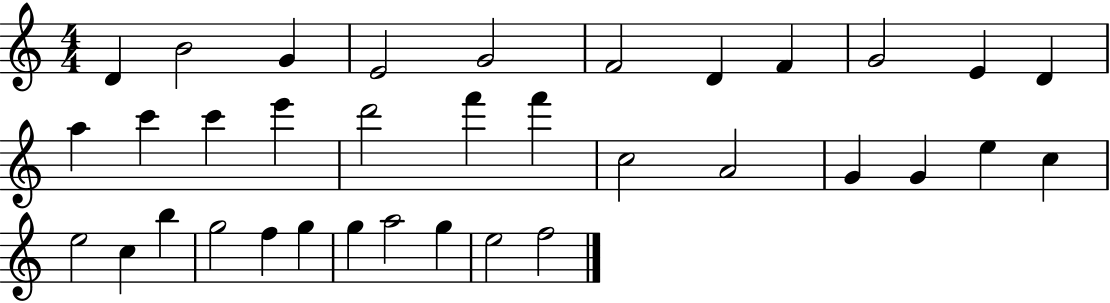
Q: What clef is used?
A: treble